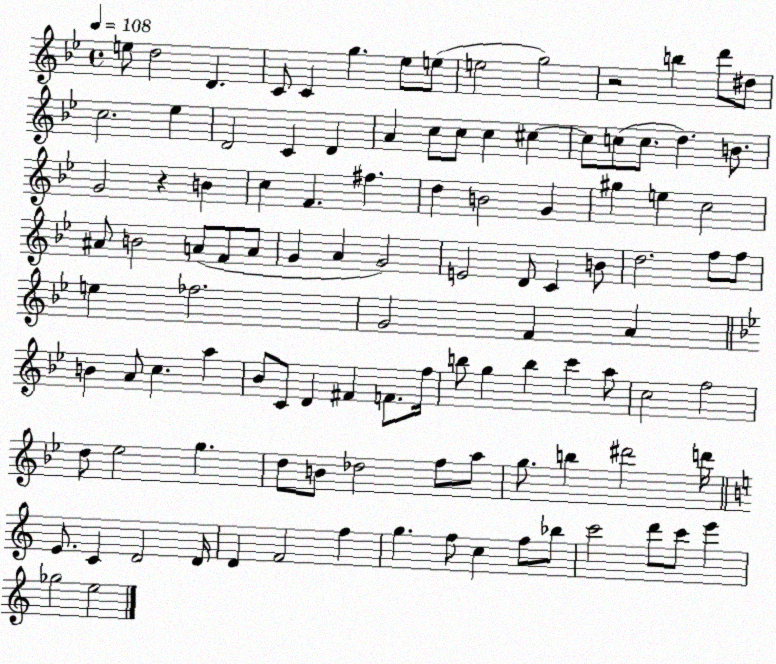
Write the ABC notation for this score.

X:1
T:
M:C
L:1/8
Q:1/4=108
K:Bb
=e d4 D3 | C C2 g3 e (=e | =e4 g4) | z4 =b2 d' ^d |
c6 e2 | D4 C2 D2 | A2 c c c2 ^c2- | ^c (=c =c3/2 d3) =B3/2 |
G4 z2 =B2 | c2 F3 ^f3 | d2 =B4 G2 | ^g2 =e2 c4 |
^A =B4 (=A F =A | G2 A2 G4) | =E4 D C2 =B | d6 f f |
=e2 _f6 | G4 F2 A2 ||
K:Bb
=B2 A c3 a2 | B C D2 ^F2 =F3/2 =f/2 | =b g2 =b2 c'2 a | c4 f4 |
d e4 g3 | d =B _d4 f a | g3/2 =b2 ^d'4 =d'/2 ||
K:C
E3/2 C2 D4 D/2 | D2 F4 f2 | g3 f c2 f _b | c'4 d' c' e'2 |
_g4 e4 |]